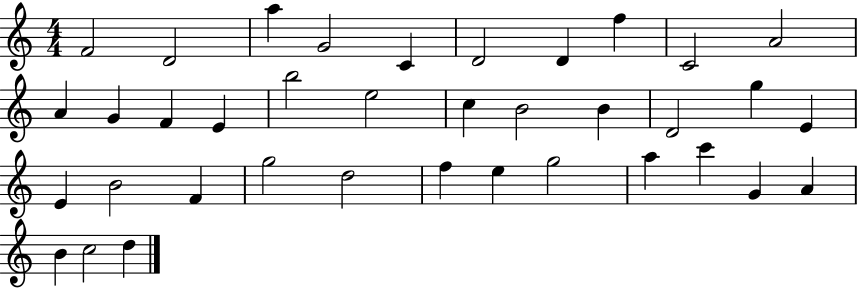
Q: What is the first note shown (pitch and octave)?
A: F4